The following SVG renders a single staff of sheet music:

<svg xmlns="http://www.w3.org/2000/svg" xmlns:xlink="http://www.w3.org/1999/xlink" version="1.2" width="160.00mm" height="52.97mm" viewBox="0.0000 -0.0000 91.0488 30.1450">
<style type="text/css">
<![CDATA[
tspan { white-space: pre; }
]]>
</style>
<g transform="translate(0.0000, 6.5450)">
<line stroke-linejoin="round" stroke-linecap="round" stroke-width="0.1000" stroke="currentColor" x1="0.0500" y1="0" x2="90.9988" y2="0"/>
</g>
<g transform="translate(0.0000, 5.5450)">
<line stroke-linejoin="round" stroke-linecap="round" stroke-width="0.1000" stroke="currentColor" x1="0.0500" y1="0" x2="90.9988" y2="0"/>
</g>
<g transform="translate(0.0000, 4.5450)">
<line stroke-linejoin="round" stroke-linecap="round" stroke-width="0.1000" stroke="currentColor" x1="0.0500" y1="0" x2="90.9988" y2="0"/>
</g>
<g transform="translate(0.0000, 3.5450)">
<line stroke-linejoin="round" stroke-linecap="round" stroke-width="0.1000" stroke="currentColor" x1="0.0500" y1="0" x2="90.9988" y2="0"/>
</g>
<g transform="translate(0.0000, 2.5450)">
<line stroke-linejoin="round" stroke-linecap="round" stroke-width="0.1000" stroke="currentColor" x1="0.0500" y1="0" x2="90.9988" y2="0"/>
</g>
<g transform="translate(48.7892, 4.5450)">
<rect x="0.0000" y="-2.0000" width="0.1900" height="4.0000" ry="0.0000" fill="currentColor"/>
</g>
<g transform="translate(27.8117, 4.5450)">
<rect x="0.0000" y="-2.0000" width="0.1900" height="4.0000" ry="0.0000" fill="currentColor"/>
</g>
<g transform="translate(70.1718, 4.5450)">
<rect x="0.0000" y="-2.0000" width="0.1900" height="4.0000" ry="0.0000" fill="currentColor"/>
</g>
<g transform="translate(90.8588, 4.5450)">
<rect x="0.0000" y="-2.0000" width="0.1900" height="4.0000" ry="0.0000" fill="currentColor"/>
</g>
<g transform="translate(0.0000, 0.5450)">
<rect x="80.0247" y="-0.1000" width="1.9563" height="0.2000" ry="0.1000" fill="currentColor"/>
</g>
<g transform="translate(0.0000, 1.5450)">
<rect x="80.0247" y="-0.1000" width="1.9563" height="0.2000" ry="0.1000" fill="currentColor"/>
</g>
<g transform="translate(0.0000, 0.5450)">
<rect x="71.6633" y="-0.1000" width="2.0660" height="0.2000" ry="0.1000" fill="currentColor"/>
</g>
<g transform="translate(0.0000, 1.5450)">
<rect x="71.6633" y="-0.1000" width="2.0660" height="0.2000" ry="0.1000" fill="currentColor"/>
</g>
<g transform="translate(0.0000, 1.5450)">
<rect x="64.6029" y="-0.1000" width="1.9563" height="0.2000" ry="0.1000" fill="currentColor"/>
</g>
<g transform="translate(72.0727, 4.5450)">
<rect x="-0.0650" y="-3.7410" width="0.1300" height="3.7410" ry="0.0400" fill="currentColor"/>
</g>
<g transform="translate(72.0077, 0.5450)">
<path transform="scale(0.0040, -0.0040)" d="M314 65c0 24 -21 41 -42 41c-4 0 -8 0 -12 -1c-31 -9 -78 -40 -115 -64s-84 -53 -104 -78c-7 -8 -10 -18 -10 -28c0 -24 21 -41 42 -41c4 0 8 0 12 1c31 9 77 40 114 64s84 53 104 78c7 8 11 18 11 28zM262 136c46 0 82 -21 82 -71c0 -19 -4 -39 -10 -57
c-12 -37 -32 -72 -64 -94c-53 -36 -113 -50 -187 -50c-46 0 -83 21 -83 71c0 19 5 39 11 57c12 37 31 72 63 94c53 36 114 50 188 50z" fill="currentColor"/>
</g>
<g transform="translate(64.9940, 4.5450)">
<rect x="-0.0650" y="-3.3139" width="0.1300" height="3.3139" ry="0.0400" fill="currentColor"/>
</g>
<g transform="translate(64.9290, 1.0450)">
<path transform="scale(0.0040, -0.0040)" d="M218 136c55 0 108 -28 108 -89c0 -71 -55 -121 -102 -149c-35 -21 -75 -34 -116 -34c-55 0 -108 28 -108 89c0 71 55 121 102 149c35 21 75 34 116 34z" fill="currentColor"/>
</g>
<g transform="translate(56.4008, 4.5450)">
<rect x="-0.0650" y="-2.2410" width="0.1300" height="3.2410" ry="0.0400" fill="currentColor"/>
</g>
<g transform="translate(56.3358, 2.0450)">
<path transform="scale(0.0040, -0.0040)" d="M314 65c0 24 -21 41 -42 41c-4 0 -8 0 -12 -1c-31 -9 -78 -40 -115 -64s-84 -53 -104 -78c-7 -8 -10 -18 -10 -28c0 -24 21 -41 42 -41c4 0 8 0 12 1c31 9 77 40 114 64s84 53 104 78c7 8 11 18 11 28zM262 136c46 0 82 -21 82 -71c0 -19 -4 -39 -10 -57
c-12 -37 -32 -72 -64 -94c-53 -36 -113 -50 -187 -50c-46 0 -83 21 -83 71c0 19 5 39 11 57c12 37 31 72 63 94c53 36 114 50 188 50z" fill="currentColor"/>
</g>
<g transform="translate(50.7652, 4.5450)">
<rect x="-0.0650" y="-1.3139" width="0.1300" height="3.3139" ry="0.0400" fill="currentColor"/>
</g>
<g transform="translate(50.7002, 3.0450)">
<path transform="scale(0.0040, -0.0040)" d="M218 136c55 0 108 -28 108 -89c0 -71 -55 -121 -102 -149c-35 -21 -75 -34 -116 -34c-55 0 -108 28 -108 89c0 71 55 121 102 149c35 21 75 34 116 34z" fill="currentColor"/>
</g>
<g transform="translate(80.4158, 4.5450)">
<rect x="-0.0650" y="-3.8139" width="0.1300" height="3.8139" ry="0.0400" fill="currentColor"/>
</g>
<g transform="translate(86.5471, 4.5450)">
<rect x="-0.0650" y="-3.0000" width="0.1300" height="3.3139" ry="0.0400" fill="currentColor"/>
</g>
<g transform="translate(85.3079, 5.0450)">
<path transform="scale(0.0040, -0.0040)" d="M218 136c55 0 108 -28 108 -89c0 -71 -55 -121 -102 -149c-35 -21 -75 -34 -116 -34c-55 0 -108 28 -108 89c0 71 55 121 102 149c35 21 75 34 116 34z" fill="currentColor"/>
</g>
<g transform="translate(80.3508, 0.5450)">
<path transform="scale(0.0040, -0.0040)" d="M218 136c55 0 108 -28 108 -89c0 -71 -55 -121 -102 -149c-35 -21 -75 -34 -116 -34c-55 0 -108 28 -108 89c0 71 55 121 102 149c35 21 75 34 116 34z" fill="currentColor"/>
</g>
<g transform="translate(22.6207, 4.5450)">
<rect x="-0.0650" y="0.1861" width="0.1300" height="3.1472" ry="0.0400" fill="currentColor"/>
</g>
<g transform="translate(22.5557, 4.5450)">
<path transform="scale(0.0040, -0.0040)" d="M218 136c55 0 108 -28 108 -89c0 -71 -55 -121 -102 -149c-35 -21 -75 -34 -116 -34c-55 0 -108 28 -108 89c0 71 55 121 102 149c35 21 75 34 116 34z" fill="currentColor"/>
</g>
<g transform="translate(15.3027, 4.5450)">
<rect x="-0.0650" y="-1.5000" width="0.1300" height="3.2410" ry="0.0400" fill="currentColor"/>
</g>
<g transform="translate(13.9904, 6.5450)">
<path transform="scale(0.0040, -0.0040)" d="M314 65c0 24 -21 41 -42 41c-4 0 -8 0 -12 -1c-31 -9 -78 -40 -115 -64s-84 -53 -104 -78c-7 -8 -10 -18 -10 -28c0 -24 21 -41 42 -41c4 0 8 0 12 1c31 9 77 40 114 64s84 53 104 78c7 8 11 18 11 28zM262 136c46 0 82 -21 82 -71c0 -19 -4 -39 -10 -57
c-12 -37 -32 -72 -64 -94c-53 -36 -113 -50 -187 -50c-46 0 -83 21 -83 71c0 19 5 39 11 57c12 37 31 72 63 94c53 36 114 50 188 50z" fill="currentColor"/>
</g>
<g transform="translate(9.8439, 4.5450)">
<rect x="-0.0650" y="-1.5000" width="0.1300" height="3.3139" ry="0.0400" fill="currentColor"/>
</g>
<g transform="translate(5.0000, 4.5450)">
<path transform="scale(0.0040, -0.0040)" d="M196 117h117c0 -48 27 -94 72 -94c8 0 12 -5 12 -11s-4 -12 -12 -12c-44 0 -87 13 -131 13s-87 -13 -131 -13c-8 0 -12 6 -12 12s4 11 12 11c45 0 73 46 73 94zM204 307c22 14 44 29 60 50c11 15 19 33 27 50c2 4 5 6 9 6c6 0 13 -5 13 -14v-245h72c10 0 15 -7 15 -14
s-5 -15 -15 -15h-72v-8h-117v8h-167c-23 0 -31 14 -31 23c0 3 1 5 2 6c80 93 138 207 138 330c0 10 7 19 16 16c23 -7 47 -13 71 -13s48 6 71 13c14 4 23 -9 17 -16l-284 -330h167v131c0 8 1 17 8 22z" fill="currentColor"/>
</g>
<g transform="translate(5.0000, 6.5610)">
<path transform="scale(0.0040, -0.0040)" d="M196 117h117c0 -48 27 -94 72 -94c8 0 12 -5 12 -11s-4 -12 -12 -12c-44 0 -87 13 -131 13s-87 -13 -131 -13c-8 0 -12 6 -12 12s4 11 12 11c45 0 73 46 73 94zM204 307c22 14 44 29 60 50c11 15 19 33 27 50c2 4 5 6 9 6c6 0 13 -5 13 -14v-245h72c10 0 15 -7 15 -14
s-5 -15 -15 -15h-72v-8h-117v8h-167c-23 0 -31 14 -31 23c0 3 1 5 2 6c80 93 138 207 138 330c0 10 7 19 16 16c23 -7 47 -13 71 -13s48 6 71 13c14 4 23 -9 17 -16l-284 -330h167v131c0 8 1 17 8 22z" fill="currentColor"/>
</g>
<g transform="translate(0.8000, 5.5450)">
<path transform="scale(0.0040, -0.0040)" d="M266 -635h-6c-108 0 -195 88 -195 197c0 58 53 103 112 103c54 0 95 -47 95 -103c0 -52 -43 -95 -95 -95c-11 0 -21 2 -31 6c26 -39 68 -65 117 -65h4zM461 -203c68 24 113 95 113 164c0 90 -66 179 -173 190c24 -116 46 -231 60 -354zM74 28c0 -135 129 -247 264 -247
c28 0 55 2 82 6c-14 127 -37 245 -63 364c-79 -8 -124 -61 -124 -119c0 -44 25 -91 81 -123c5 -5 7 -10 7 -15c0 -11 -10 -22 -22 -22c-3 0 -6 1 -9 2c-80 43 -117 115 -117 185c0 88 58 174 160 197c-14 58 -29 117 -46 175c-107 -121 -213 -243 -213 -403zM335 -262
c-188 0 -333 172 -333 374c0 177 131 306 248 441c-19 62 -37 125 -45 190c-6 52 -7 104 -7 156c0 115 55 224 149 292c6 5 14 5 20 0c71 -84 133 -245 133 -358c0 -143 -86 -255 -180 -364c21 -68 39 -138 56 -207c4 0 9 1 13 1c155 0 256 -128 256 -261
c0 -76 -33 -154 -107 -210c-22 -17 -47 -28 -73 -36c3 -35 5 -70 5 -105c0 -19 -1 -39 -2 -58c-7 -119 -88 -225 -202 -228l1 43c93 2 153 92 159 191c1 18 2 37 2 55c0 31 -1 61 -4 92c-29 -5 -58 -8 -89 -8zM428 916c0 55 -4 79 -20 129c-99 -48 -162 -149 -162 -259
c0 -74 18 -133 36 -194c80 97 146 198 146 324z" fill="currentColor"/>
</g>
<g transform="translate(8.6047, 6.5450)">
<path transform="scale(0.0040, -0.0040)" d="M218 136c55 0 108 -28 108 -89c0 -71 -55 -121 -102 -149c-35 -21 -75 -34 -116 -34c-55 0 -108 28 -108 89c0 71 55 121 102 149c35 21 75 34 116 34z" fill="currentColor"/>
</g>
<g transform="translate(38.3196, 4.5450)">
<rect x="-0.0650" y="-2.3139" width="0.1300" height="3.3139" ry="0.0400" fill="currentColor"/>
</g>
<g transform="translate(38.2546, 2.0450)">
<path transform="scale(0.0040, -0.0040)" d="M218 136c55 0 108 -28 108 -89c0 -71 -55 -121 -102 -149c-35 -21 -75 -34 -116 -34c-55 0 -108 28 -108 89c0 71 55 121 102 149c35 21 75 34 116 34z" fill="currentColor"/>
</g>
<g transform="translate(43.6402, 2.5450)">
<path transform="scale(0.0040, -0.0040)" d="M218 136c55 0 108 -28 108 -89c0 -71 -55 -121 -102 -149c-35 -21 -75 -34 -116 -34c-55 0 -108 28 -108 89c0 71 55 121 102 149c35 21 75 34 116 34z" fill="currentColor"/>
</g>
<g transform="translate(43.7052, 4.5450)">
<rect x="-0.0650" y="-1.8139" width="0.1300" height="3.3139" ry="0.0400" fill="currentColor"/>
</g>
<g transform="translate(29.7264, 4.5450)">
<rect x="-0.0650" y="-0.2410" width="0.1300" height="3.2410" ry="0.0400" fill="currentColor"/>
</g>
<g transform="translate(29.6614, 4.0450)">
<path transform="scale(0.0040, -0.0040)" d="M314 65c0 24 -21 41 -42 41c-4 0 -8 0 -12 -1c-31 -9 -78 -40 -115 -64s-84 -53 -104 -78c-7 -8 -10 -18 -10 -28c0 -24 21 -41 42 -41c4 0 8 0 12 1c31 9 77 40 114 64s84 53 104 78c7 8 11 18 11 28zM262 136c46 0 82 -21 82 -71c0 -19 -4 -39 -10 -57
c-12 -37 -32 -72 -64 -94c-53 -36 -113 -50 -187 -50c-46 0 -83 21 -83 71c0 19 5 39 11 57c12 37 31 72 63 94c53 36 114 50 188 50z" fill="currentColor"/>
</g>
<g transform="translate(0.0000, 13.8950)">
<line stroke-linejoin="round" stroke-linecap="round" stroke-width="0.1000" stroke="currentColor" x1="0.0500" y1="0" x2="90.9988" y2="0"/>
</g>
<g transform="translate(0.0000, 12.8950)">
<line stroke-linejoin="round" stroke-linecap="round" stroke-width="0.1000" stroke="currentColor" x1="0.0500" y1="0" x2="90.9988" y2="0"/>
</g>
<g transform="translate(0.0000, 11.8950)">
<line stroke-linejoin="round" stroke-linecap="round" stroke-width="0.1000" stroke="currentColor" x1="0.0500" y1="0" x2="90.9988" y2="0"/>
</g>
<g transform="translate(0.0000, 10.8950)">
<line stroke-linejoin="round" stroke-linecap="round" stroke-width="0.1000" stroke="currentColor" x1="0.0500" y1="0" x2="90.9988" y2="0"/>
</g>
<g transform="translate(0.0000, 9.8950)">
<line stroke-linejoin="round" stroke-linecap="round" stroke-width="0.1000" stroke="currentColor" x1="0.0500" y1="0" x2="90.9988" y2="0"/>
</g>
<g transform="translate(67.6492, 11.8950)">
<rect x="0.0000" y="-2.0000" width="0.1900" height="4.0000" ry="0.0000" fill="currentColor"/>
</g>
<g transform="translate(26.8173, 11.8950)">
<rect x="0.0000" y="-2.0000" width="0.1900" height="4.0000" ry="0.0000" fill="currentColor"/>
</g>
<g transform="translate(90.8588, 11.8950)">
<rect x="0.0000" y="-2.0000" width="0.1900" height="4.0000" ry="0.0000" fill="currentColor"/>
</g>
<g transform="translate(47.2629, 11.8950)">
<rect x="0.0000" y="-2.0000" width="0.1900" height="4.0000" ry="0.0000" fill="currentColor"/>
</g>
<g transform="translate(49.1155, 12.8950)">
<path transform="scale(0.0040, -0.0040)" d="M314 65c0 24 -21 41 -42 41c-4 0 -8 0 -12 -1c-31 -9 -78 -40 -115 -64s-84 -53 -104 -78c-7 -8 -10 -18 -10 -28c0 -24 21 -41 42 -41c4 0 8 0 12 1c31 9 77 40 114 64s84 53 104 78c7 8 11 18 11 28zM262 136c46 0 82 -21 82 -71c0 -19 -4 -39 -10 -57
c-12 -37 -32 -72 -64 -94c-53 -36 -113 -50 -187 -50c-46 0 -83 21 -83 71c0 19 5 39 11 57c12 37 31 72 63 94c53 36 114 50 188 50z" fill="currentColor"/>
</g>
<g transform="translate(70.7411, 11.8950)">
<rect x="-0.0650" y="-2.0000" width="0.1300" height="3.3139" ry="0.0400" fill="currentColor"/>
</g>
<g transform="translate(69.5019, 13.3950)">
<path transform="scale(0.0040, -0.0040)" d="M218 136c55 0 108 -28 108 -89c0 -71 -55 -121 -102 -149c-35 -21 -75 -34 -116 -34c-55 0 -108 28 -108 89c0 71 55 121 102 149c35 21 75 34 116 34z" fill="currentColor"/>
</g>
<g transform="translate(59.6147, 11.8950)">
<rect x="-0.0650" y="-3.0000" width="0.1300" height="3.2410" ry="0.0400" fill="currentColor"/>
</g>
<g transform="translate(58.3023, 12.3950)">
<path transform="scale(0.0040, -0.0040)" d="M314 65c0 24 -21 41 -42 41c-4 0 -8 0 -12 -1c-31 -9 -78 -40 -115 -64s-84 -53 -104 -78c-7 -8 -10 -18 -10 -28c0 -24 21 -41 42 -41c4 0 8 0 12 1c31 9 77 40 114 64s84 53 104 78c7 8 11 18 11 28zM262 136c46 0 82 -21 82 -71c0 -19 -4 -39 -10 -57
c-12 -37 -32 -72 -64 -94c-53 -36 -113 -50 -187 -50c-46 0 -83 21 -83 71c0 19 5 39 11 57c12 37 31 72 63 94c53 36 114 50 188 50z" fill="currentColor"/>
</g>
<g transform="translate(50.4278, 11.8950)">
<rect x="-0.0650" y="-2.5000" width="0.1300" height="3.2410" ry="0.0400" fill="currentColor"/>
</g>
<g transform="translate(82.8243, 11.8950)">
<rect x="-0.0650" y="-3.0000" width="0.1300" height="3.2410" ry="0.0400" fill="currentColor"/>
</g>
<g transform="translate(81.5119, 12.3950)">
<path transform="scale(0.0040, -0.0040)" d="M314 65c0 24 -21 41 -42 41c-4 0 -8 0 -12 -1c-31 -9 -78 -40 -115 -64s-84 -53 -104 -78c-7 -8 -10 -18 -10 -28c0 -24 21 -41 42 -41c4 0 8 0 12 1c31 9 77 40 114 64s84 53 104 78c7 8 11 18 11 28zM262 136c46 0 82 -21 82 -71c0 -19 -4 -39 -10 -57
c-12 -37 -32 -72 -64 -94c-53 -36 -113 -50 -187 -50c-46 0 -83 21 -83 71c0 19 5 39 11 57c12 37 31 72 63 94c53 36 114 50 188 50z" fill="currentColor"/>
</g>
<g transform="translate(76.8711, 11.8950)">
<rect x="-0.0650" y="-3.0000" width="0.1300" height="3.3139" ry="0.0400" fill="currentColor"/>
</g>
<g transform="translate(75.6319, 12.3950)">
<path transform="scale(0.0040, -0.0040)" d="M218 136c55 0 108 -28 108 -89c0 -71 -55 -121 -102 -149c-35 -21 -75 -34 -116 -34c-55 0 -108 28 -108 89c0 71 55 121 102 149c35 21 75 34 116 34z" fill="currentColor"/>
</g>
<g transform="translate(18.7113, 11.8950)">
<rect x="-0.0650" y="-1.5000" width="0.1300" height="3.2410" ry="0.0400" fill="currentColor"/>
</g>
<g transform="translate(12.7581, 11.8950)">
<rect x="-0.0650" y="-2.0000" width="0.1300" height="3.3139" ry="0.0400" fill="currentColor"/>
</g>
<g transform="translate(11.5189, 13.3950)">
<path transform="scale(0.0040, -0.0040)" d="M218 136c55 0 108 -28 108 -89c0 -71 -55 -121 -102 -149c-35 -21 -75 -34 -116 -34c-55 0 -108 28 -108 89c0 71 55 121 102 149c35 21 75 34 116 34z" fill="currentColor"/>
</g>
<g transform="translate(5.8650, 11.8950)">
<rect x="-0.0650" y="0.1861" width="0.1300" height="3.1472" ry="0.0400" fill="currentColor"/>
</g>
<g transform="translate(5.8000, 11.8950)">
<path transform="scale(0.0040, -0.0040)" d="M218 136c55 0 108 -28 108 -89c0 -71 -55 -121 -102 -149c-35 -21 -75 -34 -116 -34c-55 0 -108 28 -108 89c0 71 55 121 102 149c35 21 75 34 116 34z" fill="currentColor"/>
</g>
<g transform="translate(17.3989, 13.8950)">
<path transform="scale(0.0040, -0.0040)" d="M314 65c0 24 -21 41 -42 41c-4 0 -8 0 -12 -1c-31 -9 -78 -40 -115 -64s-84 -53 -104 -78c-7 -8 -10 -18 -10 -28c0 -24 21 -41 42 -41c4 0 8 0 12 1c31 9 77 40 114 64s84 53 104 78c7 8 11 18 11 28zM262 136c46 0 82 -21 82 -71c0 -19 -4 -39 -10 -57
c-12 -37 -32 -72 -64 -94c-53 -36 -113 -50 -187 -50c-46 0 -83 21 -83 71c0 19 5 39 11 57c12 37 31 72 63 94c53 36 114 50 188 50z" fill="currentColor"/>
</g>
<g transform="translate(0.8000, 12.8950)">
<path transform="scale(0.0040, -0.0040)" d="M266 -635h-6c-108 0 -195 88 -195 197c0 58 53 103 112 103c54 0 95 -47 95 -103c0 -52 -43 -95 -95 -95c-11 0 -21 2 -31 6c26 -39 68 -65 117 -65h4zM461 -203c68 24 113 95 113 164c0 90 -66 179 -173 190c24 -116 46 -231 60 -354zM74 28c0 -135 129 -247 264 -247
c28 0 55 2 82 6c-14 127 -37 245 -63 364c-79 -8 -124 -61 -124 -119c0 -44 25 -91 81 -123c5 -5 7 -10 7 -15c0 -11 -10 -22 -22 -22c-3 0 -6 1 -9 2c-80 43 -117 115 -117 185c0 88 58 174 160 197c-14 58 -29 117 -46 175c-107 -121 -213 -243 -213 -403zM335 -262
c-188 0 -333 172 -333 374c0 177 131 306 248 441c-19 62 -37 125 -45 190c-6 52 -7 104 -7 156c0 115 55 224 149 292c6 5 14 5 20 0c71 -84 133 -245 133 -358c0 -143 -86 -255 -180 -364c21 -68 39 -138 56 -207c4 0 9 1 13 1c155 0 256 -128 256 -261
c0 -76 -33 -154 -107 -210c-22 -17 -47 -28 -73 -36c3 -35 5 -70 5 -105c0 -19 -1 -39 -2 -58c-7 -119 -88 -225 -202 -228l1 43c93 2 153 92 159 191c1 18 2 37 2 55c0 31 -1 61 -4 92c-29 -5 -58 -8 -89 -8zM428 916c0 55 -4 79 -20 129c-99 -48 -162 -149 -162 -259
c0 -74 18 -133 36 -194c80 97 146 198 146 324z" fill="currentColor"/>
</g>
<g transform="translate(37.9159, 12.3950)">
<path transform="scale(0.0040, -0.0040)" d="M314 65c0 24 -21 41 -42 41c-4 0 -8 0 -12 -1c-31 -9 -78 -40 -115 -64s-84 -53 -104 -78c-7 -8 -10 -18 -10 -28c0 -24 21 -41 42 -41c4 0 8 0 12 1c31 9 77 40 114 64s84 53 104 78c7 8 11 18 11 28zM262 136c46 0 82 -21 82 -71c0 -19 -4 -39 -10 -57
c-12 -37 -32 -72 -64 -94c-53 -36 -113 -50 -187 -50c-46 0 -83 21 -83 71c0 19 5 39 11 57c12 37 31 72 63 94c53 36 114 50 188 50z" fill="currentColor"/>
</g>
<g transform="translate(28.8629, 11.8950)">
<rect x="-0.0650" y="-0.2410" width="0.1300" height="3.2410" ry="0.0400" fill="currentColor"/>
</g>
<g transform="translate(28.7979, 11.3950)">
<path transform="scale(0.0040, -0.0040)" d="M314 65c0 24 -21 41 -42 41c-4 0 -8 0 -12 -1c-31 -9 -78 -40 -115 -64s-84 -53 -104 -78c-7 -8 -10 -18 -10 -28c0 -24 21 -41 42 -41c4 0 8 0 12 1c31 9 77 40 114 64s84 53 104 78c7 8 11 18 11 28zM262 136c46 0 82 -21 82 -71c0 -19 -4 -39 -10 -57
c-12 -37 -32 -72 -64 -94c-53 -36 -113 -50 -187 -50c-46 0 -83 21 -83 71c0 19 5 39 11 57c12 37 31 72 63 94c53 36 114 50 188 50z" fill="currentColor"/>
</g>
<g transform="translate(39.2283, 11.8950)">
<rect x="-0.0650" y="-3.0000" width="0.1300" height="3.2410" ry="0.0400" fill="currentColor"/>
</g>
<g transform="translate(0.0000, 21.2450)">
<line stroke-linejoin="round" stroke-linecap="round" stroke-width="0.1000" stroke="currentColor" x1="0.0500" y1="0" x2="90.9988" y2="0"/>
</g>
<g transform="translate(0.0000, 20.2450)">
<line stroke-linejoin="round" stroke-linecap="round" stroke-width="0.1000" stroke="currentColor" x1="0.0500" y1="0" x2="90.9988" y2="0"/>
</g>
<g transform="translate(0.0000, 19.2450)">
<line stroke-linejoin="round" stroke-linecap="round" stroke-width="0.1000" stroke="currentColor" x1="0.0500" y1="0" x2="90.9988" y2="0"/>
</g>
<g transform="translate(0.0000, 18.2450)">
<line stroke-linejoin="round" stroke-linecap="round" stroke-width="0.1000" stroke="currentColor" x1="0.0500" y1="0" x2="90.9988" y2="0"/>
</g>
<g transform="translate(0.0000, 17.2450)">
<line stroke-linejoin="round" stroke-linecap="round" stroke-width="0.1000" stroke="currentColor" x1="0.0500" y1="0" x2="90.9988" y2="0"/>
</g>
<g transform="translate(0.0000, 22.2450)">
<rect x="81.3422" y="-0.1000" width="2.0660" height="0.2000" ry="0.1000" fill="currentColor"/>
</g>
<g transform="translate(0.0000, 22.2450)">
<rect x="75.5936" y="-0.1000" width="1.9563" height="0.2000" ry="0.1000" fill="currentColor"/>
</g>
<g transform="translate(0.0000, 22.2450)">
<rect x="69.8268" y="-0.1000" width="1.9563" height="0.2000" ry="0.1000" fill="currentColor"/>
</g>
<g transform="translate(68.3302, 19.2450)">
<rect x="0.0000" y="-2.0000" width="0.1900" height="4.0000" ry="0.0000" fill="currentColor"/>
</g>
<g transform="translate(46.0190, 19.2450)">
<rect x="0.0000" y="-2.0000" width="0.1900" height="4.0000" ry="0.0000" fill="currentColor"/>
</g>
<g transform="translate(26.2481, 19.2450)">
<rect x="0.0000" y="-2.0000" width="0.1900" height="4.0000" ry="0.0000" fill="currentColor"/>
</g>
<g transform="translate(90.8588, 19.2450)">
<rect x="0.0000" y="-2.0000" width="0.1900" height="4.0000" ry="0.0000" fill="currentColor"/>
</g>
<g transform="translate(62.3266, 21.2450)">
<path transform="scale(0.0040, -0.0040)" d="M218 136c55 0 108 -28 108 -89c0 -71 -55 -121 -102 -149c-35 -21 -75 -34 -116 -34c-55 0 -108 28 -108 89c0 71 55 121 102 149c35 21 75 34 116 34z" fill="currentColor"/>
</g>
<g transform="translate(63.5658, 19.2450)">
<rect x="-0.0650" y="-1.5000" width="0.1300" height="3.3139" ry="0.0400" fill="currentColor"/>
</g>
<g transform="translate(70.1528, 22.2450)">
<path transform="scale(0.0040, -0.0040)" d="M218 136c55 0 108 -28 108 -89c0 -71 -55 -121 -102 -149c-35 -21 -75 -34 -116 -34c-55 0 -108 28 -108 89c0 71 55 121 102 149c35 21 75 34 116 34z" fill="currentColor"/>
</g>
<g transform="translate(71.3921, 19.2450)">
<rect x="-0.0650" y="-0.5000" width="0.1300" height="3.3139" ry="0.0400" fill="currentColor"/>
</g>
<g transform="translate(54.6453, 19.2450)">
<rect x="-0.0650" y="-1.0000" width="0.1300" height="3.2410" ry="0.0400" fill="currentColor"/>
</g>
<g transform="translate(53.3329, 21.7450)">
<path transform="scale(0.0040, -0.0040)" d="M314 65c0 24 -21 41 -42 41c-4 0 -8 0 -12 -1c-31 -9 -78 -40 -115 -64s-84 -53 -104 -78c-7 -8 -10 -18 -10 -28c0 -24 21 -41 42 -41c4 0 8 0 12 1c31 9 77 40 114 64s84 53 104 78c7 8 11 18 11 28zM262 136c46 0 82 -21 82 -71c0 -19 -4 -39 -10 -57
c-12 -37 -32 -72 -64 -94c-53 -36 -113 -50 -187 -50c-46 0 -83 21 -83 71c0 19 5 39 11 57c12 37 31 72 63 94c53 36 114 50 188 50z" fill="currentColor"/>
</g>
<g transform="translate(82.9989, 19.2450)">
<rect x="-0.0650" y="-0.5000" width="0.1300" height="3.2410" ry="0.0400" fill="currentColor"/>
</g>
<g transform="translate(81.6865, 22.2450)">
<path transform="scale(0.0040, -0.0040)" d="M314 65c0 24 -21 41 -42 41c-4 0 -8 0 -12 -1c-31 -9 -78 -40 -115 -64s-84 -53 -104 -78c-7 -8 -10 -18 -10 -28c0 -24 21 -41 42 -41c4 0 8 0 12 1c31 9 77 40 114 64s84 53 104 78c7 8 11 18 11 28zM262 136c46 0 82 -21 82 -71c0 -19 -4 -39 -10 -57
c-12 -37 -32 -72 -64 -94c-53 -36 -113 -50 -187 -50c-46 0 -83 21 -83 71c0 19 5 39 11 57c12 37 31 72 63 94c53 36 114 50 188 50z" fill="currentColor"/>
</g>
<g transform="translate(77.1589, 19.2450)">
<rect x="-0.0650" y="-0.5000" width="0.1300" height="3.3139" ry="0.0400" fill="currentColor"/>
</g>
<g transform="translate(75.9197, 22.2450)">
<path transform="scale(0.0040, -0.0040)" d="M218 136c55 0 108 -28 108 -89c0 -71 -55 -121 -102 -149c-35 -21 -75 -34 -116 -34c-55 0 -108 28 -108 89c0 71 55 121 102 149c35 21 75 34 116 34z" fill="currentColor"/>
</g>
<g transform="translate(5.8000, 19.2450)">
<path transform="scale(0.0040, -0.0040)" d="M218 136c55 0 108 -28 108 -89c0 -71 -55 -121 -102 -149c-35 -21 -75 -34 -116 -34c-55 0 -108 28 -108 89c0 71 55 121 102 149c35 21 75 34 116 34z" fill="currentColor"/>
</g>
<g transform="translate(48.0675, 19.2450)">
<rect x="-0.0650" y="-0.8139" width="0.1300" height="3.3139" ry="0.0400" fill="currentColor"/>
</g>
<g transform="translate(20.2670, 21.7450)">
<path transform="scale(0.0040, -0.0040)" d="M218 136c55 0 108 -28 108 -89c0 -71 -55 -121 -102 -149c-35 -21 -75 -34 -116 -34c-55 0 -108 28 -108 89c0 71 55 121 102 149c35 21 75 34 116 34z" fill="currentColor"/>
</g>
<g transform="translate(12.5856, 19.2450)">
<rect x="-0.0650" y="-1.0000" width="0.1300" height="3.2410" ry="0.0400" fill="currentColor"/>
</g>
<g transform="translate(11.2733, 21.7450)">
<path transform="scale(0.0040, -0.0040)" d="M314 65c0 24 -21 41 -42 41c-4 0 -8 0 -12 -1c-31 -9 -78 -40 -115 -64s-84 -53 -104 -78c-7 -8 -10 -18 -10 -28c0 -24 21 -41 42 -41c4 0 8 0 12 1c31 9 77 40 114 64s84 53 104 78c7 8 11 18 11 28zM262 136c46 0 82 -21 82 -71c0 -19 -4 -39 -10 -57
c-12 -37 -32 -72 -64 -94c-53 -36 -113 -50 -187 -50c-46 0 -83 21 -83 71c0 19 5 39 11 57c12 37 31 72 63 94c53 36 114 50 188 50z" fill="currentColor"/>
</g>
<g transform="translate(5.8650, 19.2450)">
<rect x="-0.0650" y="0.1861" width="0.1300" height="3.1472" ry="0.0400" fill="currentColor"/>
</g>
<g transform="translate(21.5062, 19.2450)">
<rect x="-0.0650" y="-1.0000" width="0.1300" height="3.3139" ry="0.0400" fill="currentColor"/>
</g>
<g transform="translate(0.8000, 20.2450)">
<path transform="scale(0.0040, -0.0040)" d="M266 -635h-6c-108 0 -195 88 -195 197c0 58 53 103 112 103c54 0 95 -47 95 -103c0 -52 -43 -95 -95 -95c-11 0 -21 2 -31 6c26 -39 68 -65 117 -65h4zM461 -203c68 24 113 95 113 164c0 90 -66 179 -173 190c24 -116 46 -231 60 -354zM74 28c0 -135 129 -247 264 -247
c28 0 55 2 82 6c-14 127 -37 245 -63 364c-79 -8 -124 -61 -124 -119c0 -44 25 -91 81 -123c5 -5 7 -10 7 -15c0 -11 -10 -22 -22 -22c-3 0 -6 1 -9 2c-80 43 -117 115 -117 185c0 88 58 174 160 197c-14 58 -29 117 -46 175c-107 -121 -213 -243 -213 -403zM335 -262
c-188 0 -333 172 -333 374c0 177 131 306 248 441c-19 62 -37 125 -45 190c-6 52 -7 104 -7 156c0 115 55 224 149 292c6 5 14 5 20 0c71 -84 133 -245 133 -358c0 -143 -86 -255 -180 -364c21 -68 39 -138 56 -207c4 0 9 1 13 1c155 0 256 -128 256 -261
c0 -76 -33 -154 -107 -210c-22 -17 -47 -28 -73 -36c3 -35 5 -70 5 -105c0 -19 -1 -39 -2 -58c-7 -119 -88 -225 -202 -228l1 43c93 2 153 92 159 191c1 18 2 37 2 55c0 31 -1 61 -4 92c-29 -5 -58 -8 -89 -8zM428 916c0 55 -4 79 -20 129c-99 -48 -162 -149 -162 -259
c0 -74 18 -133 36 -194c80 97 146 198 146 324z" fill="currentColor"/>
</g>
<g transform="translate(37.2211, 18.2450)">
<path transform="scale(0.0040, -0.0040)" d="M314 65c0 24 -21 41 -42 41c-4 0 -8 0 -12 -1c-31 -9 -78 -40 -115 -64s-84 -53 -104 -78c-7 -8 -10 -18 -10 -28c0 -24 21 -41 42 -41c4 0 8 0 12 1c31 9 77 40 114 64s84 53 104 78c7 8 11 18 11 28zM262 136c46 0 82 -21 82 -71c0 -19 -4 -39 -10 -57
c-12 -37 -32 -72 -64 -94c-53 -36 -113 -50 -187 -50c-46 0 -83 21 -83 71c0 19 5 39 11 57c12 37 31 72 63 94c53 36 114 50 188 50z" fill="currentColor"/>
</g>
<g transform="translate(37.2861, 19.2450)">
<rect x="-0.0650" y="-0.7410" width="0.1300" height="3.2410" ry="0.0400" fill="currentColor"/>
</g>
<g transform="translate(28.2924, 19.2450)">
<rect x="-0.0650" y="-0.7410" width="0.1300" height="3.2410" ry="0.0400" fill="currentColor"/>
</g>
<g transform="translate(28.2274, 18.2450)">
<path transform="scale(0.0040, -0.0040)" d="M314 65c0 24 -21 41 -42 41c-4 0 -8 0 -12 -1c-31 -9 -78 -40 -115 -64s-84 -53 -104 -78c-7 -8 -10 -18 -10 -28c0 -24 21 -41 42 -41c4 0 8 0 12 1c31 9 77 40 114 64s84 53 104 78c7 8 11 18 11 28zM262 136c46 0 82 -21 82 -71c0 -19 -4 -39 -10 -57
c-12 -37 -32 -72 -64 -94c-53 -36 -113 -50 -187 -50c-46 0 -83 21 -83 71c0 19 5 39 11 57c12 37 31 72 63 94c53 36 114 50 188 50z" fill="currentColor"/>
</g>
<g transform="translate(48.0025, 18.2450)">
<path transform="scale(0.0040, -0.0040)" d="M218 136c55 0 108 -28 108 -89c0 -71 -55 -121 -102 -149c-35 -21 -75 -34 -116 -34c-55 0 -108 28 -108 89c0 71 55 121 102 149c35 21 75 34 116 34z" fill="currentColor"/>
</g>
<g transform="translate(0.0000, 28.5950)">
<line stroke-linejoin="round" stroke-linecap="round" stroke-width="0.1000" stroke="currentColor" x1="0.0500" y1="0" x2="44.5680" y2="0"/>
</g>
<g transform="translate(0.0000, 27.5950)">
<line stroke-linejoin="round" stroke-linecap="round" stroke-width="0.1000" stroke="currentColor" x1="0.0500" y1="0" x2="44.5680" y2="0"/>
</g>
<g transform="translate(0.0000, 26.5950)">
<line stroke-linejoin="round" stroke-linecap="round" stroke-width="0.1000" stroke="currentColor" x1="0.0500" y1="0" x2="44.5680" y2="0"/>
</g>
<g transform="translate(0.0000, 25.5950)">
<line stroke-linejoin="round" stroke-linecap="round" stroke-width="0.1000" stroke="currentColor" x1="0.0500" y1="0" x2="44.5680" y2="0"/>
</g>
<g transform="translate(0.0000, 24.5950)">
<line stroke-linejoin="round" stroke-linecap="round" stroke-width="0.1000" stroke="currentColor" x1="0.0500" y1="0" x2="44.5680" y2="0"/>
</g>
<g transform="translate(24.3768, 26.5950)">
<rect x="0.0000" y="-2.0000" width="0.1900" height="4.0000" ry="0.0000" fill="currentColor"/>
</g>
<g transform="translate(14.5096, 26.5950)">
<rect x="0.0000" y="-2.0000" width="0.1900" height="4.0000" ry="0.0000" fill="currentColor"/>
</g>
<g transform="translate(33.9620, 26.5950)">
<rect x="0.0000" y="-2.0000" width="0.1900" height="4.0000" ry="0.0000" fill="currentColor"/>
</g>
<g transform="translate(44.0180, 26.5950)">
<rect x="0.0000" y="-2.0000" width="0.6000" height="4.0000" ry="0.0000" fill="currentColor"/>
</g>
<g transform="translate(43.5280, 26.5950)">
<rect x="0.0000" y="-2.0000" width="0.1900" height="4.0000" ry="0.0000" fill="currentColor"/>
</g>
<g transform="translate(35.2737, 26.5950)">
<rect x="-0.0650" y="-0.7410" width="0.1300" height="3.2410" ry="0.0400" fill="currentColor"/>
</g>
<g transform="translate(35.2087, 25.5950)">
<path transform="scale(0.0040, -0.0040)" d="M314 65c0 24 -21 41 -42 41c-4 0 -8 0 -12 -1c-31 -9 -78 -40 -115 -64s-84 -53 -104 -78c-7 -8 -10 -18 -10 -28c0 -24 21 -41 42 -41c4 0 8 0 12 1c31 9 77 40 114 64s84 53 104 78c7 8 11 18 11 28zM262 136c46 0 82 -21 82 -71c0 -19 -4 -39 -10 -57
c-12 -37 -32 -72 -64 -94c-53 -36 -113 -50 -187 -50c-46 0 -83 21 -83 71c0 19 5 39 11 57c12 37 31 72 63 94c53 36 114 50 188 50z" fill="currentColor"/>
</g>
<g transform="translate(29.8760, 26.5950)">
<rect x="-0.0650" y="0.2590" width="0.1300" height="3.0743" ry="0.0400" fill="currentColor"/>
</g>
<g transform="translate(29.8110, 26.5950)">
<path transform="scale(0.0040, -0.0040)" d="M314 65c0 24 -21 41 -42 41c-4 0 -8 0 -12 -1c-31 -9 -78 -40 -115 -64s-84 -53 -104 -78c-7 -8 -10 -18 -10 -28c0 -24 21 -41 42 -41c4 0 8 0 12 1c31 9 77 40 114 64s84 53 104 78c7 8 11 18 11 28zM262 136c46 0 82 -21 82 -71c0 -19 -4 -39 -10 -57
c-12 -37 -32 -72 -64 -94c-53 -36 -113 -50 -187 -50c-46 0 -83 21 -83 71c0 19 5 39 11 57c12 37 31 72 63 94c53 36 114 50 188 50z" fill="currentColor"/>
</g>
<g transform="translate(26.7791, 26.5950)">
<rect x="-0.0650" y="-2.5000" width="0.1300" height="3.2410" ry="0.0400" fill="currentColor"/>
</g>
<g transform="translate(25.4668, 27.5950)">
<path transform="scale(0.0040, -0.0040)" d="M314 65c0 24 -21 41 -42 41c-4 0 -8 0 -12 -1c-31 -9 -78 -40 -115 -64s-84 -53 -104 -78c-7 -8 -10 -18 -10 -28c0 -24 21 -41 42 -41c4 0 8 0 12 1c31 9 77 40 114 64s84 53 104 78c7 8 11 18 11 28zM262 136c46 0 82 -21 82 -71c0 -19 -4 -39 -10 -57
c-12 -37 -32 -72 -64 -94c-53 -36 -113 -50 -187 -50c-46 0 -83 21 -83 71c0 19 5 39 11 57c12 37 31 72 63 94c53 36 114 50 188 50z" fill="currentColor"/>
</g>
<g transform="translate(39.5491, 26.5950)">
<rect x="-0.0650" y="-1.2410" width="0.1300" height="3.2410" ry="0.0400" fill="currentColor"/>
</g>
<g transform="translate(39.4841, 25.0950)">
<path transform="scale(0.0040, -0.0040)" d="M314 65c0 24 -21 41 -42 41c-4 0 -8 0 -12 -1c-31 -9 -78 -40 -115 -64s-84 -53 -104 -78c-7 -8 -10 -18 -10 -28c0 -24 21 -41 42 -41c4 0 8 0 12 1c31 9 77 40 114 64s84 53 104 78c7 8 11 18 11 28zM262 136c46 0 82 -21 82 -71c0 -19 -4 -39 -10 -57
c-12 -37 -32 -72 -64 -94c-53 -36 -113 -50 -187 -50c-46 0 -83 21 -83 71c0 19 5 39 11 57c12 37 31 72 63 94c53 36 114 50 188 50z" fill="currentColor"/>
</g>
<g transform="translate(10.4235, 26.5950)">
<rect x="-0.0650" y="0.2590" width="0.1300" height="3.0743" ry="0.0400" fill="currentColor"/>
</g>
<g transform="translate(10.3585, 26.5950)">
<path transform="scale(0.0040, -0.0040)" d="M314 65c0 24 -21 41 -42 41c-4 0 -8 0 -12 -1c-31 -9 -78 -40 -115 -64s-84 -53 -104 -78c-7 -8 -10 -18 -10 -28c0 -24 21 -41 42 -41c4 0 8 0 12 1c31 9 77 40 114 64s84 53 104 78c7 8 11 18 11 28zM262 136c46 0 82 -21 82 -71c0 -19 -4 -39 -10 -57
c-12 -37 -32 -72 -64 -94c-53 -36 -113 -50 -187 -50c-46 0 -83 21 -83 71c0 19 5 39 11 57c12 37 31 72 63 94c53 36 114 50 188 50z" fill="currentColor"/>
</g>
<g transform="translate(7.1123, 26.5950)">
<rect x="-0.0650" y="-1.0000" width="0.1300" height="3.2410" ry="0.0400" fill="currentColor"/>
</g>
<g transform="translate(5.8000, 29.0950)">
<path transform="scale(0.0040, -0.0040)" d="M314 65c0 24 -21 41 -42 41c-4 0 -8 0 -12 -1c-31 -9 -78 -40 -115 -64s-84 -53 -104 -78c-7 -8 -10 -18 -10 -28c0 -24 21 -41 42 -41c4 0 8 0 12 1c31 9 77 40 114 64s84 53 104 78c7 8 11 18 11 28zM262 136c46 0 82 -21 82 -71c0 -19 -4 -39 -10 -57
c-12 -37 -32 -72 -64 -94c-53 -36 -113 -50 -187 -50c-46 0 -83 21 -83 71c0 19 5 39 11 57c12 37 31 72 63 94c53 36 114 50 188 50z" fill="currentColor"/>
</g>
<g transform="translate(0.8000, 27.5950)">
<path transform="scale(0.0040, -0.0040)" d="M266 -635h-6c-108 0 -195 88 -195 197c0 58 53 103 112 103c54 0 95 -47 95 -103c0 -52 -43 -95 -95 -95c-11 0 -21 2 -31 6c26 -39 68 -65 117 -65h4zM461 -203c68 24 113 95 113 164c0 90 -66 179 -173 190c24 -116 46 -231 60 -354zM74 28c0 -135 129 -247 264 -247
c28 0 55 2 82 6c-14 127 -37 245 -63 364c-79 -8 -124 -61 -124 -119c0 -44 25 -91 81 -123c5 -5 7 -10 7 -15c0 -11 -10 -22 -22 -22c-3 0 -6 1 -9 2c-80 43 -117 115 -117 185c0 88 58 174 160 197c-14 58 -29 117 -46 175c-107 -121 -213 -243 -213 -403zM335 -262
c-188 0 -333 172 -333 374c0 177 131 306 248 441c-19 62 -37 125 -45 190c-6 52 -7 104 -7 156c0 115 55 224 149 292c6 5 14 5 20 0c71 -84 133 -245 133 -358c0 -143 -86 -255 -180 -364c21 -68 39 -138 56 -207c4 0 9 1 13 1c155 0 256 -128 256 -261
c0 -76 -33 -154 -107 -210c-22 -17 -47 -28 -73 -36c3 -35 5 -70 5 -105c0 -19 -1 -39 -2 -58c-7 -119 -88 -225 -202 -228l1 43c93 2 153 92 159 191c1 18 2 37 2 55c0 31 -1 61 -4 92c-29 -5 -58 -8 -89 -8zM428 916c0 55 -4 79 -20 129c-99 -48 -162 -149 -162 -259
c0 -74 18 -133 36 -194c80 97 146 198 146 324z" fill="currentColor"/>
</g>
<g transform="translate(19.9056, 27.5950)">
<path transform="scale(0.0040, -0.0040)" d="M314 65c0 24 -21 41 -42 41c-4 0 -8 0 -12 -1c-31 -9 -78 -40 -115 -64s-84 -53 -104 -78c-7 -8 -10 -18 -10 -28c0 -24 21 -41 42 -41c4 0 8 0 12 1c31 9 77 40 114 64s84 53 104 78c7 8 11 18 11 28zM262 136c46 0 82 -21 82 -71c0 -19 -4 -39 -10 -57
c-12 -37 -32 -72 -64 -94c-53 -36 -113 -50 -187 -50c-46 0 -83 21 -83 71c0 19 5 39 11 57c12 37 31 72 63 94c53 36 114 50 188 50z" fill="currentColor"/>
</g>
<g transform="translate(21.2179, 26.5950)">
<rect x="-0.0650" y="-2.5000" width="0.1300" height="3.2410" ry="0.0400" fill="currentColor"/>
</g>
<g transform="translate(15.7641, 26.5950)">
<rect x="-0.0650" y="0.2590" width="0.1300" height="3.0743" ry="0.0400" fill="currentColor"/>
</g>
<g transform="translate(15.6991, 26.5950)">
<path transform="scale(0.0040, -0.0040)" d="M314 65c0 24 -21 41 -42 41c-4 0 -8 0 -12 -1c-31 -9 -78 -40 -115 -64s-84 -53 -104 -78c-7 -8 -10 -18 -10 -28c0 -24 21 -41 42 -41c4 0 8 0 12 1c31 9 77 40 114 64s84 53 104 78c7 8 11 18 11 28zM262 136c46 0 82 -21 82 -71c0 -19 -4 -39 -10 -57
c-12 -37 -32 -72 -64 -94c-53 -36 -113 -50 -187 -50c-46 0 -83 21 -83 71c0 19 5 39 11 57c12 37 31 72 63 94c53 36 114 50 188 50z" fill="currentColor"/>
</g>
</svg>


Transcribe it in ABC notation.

X:1
T:
M:4/4
L:1/8
K:C
E2 E4 B2 | c4 g2 f2 | e2 g4 b2 | c'4 c'2 A2 |
B2 F2 E4 | c4 A4 | G4 A4 | F2 A2 A4 |
B2 D4 D2 | d4 d4 | d2 D4 E2 | C2 C2 C4 |
D4 B4 | B4 G4 | G4 B4 | d4 e4 |]